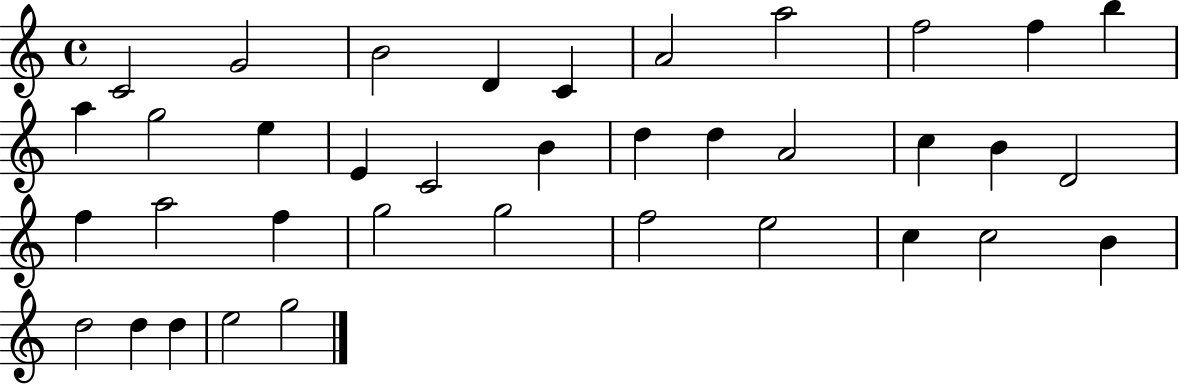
{
  \clef treble
  \time 4/4
  \defaultTimeSignature
  \key c \major
  c'2 g'2 | b'2 d'4 c'4 | a'2 a''2 | f''2 f''4 b''4 | \break a''4 g''2 e''4 | e'4 c'2 b'4 | d''4 d''4 a'2 | c''4 b'4 d'2 | \break f''4 a''2 f''4 | g''2 g''2 | f''2 e''2 | c''4 c''2 b'4 | \break d''2 d''4 d''4 | e''2 g''2 | \bar "|."
}